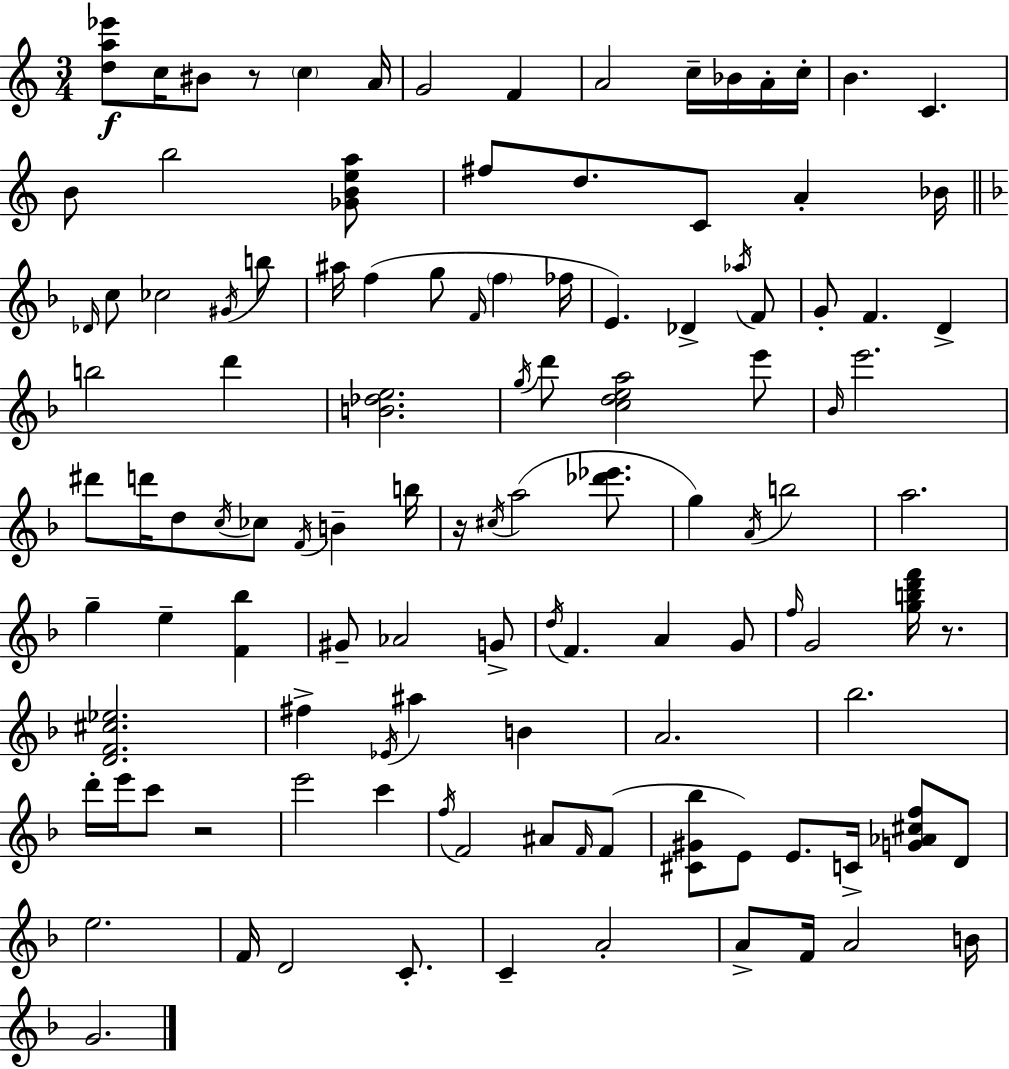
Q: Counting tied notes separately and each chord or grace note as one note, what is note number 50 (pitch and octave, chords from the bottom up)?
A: D#6